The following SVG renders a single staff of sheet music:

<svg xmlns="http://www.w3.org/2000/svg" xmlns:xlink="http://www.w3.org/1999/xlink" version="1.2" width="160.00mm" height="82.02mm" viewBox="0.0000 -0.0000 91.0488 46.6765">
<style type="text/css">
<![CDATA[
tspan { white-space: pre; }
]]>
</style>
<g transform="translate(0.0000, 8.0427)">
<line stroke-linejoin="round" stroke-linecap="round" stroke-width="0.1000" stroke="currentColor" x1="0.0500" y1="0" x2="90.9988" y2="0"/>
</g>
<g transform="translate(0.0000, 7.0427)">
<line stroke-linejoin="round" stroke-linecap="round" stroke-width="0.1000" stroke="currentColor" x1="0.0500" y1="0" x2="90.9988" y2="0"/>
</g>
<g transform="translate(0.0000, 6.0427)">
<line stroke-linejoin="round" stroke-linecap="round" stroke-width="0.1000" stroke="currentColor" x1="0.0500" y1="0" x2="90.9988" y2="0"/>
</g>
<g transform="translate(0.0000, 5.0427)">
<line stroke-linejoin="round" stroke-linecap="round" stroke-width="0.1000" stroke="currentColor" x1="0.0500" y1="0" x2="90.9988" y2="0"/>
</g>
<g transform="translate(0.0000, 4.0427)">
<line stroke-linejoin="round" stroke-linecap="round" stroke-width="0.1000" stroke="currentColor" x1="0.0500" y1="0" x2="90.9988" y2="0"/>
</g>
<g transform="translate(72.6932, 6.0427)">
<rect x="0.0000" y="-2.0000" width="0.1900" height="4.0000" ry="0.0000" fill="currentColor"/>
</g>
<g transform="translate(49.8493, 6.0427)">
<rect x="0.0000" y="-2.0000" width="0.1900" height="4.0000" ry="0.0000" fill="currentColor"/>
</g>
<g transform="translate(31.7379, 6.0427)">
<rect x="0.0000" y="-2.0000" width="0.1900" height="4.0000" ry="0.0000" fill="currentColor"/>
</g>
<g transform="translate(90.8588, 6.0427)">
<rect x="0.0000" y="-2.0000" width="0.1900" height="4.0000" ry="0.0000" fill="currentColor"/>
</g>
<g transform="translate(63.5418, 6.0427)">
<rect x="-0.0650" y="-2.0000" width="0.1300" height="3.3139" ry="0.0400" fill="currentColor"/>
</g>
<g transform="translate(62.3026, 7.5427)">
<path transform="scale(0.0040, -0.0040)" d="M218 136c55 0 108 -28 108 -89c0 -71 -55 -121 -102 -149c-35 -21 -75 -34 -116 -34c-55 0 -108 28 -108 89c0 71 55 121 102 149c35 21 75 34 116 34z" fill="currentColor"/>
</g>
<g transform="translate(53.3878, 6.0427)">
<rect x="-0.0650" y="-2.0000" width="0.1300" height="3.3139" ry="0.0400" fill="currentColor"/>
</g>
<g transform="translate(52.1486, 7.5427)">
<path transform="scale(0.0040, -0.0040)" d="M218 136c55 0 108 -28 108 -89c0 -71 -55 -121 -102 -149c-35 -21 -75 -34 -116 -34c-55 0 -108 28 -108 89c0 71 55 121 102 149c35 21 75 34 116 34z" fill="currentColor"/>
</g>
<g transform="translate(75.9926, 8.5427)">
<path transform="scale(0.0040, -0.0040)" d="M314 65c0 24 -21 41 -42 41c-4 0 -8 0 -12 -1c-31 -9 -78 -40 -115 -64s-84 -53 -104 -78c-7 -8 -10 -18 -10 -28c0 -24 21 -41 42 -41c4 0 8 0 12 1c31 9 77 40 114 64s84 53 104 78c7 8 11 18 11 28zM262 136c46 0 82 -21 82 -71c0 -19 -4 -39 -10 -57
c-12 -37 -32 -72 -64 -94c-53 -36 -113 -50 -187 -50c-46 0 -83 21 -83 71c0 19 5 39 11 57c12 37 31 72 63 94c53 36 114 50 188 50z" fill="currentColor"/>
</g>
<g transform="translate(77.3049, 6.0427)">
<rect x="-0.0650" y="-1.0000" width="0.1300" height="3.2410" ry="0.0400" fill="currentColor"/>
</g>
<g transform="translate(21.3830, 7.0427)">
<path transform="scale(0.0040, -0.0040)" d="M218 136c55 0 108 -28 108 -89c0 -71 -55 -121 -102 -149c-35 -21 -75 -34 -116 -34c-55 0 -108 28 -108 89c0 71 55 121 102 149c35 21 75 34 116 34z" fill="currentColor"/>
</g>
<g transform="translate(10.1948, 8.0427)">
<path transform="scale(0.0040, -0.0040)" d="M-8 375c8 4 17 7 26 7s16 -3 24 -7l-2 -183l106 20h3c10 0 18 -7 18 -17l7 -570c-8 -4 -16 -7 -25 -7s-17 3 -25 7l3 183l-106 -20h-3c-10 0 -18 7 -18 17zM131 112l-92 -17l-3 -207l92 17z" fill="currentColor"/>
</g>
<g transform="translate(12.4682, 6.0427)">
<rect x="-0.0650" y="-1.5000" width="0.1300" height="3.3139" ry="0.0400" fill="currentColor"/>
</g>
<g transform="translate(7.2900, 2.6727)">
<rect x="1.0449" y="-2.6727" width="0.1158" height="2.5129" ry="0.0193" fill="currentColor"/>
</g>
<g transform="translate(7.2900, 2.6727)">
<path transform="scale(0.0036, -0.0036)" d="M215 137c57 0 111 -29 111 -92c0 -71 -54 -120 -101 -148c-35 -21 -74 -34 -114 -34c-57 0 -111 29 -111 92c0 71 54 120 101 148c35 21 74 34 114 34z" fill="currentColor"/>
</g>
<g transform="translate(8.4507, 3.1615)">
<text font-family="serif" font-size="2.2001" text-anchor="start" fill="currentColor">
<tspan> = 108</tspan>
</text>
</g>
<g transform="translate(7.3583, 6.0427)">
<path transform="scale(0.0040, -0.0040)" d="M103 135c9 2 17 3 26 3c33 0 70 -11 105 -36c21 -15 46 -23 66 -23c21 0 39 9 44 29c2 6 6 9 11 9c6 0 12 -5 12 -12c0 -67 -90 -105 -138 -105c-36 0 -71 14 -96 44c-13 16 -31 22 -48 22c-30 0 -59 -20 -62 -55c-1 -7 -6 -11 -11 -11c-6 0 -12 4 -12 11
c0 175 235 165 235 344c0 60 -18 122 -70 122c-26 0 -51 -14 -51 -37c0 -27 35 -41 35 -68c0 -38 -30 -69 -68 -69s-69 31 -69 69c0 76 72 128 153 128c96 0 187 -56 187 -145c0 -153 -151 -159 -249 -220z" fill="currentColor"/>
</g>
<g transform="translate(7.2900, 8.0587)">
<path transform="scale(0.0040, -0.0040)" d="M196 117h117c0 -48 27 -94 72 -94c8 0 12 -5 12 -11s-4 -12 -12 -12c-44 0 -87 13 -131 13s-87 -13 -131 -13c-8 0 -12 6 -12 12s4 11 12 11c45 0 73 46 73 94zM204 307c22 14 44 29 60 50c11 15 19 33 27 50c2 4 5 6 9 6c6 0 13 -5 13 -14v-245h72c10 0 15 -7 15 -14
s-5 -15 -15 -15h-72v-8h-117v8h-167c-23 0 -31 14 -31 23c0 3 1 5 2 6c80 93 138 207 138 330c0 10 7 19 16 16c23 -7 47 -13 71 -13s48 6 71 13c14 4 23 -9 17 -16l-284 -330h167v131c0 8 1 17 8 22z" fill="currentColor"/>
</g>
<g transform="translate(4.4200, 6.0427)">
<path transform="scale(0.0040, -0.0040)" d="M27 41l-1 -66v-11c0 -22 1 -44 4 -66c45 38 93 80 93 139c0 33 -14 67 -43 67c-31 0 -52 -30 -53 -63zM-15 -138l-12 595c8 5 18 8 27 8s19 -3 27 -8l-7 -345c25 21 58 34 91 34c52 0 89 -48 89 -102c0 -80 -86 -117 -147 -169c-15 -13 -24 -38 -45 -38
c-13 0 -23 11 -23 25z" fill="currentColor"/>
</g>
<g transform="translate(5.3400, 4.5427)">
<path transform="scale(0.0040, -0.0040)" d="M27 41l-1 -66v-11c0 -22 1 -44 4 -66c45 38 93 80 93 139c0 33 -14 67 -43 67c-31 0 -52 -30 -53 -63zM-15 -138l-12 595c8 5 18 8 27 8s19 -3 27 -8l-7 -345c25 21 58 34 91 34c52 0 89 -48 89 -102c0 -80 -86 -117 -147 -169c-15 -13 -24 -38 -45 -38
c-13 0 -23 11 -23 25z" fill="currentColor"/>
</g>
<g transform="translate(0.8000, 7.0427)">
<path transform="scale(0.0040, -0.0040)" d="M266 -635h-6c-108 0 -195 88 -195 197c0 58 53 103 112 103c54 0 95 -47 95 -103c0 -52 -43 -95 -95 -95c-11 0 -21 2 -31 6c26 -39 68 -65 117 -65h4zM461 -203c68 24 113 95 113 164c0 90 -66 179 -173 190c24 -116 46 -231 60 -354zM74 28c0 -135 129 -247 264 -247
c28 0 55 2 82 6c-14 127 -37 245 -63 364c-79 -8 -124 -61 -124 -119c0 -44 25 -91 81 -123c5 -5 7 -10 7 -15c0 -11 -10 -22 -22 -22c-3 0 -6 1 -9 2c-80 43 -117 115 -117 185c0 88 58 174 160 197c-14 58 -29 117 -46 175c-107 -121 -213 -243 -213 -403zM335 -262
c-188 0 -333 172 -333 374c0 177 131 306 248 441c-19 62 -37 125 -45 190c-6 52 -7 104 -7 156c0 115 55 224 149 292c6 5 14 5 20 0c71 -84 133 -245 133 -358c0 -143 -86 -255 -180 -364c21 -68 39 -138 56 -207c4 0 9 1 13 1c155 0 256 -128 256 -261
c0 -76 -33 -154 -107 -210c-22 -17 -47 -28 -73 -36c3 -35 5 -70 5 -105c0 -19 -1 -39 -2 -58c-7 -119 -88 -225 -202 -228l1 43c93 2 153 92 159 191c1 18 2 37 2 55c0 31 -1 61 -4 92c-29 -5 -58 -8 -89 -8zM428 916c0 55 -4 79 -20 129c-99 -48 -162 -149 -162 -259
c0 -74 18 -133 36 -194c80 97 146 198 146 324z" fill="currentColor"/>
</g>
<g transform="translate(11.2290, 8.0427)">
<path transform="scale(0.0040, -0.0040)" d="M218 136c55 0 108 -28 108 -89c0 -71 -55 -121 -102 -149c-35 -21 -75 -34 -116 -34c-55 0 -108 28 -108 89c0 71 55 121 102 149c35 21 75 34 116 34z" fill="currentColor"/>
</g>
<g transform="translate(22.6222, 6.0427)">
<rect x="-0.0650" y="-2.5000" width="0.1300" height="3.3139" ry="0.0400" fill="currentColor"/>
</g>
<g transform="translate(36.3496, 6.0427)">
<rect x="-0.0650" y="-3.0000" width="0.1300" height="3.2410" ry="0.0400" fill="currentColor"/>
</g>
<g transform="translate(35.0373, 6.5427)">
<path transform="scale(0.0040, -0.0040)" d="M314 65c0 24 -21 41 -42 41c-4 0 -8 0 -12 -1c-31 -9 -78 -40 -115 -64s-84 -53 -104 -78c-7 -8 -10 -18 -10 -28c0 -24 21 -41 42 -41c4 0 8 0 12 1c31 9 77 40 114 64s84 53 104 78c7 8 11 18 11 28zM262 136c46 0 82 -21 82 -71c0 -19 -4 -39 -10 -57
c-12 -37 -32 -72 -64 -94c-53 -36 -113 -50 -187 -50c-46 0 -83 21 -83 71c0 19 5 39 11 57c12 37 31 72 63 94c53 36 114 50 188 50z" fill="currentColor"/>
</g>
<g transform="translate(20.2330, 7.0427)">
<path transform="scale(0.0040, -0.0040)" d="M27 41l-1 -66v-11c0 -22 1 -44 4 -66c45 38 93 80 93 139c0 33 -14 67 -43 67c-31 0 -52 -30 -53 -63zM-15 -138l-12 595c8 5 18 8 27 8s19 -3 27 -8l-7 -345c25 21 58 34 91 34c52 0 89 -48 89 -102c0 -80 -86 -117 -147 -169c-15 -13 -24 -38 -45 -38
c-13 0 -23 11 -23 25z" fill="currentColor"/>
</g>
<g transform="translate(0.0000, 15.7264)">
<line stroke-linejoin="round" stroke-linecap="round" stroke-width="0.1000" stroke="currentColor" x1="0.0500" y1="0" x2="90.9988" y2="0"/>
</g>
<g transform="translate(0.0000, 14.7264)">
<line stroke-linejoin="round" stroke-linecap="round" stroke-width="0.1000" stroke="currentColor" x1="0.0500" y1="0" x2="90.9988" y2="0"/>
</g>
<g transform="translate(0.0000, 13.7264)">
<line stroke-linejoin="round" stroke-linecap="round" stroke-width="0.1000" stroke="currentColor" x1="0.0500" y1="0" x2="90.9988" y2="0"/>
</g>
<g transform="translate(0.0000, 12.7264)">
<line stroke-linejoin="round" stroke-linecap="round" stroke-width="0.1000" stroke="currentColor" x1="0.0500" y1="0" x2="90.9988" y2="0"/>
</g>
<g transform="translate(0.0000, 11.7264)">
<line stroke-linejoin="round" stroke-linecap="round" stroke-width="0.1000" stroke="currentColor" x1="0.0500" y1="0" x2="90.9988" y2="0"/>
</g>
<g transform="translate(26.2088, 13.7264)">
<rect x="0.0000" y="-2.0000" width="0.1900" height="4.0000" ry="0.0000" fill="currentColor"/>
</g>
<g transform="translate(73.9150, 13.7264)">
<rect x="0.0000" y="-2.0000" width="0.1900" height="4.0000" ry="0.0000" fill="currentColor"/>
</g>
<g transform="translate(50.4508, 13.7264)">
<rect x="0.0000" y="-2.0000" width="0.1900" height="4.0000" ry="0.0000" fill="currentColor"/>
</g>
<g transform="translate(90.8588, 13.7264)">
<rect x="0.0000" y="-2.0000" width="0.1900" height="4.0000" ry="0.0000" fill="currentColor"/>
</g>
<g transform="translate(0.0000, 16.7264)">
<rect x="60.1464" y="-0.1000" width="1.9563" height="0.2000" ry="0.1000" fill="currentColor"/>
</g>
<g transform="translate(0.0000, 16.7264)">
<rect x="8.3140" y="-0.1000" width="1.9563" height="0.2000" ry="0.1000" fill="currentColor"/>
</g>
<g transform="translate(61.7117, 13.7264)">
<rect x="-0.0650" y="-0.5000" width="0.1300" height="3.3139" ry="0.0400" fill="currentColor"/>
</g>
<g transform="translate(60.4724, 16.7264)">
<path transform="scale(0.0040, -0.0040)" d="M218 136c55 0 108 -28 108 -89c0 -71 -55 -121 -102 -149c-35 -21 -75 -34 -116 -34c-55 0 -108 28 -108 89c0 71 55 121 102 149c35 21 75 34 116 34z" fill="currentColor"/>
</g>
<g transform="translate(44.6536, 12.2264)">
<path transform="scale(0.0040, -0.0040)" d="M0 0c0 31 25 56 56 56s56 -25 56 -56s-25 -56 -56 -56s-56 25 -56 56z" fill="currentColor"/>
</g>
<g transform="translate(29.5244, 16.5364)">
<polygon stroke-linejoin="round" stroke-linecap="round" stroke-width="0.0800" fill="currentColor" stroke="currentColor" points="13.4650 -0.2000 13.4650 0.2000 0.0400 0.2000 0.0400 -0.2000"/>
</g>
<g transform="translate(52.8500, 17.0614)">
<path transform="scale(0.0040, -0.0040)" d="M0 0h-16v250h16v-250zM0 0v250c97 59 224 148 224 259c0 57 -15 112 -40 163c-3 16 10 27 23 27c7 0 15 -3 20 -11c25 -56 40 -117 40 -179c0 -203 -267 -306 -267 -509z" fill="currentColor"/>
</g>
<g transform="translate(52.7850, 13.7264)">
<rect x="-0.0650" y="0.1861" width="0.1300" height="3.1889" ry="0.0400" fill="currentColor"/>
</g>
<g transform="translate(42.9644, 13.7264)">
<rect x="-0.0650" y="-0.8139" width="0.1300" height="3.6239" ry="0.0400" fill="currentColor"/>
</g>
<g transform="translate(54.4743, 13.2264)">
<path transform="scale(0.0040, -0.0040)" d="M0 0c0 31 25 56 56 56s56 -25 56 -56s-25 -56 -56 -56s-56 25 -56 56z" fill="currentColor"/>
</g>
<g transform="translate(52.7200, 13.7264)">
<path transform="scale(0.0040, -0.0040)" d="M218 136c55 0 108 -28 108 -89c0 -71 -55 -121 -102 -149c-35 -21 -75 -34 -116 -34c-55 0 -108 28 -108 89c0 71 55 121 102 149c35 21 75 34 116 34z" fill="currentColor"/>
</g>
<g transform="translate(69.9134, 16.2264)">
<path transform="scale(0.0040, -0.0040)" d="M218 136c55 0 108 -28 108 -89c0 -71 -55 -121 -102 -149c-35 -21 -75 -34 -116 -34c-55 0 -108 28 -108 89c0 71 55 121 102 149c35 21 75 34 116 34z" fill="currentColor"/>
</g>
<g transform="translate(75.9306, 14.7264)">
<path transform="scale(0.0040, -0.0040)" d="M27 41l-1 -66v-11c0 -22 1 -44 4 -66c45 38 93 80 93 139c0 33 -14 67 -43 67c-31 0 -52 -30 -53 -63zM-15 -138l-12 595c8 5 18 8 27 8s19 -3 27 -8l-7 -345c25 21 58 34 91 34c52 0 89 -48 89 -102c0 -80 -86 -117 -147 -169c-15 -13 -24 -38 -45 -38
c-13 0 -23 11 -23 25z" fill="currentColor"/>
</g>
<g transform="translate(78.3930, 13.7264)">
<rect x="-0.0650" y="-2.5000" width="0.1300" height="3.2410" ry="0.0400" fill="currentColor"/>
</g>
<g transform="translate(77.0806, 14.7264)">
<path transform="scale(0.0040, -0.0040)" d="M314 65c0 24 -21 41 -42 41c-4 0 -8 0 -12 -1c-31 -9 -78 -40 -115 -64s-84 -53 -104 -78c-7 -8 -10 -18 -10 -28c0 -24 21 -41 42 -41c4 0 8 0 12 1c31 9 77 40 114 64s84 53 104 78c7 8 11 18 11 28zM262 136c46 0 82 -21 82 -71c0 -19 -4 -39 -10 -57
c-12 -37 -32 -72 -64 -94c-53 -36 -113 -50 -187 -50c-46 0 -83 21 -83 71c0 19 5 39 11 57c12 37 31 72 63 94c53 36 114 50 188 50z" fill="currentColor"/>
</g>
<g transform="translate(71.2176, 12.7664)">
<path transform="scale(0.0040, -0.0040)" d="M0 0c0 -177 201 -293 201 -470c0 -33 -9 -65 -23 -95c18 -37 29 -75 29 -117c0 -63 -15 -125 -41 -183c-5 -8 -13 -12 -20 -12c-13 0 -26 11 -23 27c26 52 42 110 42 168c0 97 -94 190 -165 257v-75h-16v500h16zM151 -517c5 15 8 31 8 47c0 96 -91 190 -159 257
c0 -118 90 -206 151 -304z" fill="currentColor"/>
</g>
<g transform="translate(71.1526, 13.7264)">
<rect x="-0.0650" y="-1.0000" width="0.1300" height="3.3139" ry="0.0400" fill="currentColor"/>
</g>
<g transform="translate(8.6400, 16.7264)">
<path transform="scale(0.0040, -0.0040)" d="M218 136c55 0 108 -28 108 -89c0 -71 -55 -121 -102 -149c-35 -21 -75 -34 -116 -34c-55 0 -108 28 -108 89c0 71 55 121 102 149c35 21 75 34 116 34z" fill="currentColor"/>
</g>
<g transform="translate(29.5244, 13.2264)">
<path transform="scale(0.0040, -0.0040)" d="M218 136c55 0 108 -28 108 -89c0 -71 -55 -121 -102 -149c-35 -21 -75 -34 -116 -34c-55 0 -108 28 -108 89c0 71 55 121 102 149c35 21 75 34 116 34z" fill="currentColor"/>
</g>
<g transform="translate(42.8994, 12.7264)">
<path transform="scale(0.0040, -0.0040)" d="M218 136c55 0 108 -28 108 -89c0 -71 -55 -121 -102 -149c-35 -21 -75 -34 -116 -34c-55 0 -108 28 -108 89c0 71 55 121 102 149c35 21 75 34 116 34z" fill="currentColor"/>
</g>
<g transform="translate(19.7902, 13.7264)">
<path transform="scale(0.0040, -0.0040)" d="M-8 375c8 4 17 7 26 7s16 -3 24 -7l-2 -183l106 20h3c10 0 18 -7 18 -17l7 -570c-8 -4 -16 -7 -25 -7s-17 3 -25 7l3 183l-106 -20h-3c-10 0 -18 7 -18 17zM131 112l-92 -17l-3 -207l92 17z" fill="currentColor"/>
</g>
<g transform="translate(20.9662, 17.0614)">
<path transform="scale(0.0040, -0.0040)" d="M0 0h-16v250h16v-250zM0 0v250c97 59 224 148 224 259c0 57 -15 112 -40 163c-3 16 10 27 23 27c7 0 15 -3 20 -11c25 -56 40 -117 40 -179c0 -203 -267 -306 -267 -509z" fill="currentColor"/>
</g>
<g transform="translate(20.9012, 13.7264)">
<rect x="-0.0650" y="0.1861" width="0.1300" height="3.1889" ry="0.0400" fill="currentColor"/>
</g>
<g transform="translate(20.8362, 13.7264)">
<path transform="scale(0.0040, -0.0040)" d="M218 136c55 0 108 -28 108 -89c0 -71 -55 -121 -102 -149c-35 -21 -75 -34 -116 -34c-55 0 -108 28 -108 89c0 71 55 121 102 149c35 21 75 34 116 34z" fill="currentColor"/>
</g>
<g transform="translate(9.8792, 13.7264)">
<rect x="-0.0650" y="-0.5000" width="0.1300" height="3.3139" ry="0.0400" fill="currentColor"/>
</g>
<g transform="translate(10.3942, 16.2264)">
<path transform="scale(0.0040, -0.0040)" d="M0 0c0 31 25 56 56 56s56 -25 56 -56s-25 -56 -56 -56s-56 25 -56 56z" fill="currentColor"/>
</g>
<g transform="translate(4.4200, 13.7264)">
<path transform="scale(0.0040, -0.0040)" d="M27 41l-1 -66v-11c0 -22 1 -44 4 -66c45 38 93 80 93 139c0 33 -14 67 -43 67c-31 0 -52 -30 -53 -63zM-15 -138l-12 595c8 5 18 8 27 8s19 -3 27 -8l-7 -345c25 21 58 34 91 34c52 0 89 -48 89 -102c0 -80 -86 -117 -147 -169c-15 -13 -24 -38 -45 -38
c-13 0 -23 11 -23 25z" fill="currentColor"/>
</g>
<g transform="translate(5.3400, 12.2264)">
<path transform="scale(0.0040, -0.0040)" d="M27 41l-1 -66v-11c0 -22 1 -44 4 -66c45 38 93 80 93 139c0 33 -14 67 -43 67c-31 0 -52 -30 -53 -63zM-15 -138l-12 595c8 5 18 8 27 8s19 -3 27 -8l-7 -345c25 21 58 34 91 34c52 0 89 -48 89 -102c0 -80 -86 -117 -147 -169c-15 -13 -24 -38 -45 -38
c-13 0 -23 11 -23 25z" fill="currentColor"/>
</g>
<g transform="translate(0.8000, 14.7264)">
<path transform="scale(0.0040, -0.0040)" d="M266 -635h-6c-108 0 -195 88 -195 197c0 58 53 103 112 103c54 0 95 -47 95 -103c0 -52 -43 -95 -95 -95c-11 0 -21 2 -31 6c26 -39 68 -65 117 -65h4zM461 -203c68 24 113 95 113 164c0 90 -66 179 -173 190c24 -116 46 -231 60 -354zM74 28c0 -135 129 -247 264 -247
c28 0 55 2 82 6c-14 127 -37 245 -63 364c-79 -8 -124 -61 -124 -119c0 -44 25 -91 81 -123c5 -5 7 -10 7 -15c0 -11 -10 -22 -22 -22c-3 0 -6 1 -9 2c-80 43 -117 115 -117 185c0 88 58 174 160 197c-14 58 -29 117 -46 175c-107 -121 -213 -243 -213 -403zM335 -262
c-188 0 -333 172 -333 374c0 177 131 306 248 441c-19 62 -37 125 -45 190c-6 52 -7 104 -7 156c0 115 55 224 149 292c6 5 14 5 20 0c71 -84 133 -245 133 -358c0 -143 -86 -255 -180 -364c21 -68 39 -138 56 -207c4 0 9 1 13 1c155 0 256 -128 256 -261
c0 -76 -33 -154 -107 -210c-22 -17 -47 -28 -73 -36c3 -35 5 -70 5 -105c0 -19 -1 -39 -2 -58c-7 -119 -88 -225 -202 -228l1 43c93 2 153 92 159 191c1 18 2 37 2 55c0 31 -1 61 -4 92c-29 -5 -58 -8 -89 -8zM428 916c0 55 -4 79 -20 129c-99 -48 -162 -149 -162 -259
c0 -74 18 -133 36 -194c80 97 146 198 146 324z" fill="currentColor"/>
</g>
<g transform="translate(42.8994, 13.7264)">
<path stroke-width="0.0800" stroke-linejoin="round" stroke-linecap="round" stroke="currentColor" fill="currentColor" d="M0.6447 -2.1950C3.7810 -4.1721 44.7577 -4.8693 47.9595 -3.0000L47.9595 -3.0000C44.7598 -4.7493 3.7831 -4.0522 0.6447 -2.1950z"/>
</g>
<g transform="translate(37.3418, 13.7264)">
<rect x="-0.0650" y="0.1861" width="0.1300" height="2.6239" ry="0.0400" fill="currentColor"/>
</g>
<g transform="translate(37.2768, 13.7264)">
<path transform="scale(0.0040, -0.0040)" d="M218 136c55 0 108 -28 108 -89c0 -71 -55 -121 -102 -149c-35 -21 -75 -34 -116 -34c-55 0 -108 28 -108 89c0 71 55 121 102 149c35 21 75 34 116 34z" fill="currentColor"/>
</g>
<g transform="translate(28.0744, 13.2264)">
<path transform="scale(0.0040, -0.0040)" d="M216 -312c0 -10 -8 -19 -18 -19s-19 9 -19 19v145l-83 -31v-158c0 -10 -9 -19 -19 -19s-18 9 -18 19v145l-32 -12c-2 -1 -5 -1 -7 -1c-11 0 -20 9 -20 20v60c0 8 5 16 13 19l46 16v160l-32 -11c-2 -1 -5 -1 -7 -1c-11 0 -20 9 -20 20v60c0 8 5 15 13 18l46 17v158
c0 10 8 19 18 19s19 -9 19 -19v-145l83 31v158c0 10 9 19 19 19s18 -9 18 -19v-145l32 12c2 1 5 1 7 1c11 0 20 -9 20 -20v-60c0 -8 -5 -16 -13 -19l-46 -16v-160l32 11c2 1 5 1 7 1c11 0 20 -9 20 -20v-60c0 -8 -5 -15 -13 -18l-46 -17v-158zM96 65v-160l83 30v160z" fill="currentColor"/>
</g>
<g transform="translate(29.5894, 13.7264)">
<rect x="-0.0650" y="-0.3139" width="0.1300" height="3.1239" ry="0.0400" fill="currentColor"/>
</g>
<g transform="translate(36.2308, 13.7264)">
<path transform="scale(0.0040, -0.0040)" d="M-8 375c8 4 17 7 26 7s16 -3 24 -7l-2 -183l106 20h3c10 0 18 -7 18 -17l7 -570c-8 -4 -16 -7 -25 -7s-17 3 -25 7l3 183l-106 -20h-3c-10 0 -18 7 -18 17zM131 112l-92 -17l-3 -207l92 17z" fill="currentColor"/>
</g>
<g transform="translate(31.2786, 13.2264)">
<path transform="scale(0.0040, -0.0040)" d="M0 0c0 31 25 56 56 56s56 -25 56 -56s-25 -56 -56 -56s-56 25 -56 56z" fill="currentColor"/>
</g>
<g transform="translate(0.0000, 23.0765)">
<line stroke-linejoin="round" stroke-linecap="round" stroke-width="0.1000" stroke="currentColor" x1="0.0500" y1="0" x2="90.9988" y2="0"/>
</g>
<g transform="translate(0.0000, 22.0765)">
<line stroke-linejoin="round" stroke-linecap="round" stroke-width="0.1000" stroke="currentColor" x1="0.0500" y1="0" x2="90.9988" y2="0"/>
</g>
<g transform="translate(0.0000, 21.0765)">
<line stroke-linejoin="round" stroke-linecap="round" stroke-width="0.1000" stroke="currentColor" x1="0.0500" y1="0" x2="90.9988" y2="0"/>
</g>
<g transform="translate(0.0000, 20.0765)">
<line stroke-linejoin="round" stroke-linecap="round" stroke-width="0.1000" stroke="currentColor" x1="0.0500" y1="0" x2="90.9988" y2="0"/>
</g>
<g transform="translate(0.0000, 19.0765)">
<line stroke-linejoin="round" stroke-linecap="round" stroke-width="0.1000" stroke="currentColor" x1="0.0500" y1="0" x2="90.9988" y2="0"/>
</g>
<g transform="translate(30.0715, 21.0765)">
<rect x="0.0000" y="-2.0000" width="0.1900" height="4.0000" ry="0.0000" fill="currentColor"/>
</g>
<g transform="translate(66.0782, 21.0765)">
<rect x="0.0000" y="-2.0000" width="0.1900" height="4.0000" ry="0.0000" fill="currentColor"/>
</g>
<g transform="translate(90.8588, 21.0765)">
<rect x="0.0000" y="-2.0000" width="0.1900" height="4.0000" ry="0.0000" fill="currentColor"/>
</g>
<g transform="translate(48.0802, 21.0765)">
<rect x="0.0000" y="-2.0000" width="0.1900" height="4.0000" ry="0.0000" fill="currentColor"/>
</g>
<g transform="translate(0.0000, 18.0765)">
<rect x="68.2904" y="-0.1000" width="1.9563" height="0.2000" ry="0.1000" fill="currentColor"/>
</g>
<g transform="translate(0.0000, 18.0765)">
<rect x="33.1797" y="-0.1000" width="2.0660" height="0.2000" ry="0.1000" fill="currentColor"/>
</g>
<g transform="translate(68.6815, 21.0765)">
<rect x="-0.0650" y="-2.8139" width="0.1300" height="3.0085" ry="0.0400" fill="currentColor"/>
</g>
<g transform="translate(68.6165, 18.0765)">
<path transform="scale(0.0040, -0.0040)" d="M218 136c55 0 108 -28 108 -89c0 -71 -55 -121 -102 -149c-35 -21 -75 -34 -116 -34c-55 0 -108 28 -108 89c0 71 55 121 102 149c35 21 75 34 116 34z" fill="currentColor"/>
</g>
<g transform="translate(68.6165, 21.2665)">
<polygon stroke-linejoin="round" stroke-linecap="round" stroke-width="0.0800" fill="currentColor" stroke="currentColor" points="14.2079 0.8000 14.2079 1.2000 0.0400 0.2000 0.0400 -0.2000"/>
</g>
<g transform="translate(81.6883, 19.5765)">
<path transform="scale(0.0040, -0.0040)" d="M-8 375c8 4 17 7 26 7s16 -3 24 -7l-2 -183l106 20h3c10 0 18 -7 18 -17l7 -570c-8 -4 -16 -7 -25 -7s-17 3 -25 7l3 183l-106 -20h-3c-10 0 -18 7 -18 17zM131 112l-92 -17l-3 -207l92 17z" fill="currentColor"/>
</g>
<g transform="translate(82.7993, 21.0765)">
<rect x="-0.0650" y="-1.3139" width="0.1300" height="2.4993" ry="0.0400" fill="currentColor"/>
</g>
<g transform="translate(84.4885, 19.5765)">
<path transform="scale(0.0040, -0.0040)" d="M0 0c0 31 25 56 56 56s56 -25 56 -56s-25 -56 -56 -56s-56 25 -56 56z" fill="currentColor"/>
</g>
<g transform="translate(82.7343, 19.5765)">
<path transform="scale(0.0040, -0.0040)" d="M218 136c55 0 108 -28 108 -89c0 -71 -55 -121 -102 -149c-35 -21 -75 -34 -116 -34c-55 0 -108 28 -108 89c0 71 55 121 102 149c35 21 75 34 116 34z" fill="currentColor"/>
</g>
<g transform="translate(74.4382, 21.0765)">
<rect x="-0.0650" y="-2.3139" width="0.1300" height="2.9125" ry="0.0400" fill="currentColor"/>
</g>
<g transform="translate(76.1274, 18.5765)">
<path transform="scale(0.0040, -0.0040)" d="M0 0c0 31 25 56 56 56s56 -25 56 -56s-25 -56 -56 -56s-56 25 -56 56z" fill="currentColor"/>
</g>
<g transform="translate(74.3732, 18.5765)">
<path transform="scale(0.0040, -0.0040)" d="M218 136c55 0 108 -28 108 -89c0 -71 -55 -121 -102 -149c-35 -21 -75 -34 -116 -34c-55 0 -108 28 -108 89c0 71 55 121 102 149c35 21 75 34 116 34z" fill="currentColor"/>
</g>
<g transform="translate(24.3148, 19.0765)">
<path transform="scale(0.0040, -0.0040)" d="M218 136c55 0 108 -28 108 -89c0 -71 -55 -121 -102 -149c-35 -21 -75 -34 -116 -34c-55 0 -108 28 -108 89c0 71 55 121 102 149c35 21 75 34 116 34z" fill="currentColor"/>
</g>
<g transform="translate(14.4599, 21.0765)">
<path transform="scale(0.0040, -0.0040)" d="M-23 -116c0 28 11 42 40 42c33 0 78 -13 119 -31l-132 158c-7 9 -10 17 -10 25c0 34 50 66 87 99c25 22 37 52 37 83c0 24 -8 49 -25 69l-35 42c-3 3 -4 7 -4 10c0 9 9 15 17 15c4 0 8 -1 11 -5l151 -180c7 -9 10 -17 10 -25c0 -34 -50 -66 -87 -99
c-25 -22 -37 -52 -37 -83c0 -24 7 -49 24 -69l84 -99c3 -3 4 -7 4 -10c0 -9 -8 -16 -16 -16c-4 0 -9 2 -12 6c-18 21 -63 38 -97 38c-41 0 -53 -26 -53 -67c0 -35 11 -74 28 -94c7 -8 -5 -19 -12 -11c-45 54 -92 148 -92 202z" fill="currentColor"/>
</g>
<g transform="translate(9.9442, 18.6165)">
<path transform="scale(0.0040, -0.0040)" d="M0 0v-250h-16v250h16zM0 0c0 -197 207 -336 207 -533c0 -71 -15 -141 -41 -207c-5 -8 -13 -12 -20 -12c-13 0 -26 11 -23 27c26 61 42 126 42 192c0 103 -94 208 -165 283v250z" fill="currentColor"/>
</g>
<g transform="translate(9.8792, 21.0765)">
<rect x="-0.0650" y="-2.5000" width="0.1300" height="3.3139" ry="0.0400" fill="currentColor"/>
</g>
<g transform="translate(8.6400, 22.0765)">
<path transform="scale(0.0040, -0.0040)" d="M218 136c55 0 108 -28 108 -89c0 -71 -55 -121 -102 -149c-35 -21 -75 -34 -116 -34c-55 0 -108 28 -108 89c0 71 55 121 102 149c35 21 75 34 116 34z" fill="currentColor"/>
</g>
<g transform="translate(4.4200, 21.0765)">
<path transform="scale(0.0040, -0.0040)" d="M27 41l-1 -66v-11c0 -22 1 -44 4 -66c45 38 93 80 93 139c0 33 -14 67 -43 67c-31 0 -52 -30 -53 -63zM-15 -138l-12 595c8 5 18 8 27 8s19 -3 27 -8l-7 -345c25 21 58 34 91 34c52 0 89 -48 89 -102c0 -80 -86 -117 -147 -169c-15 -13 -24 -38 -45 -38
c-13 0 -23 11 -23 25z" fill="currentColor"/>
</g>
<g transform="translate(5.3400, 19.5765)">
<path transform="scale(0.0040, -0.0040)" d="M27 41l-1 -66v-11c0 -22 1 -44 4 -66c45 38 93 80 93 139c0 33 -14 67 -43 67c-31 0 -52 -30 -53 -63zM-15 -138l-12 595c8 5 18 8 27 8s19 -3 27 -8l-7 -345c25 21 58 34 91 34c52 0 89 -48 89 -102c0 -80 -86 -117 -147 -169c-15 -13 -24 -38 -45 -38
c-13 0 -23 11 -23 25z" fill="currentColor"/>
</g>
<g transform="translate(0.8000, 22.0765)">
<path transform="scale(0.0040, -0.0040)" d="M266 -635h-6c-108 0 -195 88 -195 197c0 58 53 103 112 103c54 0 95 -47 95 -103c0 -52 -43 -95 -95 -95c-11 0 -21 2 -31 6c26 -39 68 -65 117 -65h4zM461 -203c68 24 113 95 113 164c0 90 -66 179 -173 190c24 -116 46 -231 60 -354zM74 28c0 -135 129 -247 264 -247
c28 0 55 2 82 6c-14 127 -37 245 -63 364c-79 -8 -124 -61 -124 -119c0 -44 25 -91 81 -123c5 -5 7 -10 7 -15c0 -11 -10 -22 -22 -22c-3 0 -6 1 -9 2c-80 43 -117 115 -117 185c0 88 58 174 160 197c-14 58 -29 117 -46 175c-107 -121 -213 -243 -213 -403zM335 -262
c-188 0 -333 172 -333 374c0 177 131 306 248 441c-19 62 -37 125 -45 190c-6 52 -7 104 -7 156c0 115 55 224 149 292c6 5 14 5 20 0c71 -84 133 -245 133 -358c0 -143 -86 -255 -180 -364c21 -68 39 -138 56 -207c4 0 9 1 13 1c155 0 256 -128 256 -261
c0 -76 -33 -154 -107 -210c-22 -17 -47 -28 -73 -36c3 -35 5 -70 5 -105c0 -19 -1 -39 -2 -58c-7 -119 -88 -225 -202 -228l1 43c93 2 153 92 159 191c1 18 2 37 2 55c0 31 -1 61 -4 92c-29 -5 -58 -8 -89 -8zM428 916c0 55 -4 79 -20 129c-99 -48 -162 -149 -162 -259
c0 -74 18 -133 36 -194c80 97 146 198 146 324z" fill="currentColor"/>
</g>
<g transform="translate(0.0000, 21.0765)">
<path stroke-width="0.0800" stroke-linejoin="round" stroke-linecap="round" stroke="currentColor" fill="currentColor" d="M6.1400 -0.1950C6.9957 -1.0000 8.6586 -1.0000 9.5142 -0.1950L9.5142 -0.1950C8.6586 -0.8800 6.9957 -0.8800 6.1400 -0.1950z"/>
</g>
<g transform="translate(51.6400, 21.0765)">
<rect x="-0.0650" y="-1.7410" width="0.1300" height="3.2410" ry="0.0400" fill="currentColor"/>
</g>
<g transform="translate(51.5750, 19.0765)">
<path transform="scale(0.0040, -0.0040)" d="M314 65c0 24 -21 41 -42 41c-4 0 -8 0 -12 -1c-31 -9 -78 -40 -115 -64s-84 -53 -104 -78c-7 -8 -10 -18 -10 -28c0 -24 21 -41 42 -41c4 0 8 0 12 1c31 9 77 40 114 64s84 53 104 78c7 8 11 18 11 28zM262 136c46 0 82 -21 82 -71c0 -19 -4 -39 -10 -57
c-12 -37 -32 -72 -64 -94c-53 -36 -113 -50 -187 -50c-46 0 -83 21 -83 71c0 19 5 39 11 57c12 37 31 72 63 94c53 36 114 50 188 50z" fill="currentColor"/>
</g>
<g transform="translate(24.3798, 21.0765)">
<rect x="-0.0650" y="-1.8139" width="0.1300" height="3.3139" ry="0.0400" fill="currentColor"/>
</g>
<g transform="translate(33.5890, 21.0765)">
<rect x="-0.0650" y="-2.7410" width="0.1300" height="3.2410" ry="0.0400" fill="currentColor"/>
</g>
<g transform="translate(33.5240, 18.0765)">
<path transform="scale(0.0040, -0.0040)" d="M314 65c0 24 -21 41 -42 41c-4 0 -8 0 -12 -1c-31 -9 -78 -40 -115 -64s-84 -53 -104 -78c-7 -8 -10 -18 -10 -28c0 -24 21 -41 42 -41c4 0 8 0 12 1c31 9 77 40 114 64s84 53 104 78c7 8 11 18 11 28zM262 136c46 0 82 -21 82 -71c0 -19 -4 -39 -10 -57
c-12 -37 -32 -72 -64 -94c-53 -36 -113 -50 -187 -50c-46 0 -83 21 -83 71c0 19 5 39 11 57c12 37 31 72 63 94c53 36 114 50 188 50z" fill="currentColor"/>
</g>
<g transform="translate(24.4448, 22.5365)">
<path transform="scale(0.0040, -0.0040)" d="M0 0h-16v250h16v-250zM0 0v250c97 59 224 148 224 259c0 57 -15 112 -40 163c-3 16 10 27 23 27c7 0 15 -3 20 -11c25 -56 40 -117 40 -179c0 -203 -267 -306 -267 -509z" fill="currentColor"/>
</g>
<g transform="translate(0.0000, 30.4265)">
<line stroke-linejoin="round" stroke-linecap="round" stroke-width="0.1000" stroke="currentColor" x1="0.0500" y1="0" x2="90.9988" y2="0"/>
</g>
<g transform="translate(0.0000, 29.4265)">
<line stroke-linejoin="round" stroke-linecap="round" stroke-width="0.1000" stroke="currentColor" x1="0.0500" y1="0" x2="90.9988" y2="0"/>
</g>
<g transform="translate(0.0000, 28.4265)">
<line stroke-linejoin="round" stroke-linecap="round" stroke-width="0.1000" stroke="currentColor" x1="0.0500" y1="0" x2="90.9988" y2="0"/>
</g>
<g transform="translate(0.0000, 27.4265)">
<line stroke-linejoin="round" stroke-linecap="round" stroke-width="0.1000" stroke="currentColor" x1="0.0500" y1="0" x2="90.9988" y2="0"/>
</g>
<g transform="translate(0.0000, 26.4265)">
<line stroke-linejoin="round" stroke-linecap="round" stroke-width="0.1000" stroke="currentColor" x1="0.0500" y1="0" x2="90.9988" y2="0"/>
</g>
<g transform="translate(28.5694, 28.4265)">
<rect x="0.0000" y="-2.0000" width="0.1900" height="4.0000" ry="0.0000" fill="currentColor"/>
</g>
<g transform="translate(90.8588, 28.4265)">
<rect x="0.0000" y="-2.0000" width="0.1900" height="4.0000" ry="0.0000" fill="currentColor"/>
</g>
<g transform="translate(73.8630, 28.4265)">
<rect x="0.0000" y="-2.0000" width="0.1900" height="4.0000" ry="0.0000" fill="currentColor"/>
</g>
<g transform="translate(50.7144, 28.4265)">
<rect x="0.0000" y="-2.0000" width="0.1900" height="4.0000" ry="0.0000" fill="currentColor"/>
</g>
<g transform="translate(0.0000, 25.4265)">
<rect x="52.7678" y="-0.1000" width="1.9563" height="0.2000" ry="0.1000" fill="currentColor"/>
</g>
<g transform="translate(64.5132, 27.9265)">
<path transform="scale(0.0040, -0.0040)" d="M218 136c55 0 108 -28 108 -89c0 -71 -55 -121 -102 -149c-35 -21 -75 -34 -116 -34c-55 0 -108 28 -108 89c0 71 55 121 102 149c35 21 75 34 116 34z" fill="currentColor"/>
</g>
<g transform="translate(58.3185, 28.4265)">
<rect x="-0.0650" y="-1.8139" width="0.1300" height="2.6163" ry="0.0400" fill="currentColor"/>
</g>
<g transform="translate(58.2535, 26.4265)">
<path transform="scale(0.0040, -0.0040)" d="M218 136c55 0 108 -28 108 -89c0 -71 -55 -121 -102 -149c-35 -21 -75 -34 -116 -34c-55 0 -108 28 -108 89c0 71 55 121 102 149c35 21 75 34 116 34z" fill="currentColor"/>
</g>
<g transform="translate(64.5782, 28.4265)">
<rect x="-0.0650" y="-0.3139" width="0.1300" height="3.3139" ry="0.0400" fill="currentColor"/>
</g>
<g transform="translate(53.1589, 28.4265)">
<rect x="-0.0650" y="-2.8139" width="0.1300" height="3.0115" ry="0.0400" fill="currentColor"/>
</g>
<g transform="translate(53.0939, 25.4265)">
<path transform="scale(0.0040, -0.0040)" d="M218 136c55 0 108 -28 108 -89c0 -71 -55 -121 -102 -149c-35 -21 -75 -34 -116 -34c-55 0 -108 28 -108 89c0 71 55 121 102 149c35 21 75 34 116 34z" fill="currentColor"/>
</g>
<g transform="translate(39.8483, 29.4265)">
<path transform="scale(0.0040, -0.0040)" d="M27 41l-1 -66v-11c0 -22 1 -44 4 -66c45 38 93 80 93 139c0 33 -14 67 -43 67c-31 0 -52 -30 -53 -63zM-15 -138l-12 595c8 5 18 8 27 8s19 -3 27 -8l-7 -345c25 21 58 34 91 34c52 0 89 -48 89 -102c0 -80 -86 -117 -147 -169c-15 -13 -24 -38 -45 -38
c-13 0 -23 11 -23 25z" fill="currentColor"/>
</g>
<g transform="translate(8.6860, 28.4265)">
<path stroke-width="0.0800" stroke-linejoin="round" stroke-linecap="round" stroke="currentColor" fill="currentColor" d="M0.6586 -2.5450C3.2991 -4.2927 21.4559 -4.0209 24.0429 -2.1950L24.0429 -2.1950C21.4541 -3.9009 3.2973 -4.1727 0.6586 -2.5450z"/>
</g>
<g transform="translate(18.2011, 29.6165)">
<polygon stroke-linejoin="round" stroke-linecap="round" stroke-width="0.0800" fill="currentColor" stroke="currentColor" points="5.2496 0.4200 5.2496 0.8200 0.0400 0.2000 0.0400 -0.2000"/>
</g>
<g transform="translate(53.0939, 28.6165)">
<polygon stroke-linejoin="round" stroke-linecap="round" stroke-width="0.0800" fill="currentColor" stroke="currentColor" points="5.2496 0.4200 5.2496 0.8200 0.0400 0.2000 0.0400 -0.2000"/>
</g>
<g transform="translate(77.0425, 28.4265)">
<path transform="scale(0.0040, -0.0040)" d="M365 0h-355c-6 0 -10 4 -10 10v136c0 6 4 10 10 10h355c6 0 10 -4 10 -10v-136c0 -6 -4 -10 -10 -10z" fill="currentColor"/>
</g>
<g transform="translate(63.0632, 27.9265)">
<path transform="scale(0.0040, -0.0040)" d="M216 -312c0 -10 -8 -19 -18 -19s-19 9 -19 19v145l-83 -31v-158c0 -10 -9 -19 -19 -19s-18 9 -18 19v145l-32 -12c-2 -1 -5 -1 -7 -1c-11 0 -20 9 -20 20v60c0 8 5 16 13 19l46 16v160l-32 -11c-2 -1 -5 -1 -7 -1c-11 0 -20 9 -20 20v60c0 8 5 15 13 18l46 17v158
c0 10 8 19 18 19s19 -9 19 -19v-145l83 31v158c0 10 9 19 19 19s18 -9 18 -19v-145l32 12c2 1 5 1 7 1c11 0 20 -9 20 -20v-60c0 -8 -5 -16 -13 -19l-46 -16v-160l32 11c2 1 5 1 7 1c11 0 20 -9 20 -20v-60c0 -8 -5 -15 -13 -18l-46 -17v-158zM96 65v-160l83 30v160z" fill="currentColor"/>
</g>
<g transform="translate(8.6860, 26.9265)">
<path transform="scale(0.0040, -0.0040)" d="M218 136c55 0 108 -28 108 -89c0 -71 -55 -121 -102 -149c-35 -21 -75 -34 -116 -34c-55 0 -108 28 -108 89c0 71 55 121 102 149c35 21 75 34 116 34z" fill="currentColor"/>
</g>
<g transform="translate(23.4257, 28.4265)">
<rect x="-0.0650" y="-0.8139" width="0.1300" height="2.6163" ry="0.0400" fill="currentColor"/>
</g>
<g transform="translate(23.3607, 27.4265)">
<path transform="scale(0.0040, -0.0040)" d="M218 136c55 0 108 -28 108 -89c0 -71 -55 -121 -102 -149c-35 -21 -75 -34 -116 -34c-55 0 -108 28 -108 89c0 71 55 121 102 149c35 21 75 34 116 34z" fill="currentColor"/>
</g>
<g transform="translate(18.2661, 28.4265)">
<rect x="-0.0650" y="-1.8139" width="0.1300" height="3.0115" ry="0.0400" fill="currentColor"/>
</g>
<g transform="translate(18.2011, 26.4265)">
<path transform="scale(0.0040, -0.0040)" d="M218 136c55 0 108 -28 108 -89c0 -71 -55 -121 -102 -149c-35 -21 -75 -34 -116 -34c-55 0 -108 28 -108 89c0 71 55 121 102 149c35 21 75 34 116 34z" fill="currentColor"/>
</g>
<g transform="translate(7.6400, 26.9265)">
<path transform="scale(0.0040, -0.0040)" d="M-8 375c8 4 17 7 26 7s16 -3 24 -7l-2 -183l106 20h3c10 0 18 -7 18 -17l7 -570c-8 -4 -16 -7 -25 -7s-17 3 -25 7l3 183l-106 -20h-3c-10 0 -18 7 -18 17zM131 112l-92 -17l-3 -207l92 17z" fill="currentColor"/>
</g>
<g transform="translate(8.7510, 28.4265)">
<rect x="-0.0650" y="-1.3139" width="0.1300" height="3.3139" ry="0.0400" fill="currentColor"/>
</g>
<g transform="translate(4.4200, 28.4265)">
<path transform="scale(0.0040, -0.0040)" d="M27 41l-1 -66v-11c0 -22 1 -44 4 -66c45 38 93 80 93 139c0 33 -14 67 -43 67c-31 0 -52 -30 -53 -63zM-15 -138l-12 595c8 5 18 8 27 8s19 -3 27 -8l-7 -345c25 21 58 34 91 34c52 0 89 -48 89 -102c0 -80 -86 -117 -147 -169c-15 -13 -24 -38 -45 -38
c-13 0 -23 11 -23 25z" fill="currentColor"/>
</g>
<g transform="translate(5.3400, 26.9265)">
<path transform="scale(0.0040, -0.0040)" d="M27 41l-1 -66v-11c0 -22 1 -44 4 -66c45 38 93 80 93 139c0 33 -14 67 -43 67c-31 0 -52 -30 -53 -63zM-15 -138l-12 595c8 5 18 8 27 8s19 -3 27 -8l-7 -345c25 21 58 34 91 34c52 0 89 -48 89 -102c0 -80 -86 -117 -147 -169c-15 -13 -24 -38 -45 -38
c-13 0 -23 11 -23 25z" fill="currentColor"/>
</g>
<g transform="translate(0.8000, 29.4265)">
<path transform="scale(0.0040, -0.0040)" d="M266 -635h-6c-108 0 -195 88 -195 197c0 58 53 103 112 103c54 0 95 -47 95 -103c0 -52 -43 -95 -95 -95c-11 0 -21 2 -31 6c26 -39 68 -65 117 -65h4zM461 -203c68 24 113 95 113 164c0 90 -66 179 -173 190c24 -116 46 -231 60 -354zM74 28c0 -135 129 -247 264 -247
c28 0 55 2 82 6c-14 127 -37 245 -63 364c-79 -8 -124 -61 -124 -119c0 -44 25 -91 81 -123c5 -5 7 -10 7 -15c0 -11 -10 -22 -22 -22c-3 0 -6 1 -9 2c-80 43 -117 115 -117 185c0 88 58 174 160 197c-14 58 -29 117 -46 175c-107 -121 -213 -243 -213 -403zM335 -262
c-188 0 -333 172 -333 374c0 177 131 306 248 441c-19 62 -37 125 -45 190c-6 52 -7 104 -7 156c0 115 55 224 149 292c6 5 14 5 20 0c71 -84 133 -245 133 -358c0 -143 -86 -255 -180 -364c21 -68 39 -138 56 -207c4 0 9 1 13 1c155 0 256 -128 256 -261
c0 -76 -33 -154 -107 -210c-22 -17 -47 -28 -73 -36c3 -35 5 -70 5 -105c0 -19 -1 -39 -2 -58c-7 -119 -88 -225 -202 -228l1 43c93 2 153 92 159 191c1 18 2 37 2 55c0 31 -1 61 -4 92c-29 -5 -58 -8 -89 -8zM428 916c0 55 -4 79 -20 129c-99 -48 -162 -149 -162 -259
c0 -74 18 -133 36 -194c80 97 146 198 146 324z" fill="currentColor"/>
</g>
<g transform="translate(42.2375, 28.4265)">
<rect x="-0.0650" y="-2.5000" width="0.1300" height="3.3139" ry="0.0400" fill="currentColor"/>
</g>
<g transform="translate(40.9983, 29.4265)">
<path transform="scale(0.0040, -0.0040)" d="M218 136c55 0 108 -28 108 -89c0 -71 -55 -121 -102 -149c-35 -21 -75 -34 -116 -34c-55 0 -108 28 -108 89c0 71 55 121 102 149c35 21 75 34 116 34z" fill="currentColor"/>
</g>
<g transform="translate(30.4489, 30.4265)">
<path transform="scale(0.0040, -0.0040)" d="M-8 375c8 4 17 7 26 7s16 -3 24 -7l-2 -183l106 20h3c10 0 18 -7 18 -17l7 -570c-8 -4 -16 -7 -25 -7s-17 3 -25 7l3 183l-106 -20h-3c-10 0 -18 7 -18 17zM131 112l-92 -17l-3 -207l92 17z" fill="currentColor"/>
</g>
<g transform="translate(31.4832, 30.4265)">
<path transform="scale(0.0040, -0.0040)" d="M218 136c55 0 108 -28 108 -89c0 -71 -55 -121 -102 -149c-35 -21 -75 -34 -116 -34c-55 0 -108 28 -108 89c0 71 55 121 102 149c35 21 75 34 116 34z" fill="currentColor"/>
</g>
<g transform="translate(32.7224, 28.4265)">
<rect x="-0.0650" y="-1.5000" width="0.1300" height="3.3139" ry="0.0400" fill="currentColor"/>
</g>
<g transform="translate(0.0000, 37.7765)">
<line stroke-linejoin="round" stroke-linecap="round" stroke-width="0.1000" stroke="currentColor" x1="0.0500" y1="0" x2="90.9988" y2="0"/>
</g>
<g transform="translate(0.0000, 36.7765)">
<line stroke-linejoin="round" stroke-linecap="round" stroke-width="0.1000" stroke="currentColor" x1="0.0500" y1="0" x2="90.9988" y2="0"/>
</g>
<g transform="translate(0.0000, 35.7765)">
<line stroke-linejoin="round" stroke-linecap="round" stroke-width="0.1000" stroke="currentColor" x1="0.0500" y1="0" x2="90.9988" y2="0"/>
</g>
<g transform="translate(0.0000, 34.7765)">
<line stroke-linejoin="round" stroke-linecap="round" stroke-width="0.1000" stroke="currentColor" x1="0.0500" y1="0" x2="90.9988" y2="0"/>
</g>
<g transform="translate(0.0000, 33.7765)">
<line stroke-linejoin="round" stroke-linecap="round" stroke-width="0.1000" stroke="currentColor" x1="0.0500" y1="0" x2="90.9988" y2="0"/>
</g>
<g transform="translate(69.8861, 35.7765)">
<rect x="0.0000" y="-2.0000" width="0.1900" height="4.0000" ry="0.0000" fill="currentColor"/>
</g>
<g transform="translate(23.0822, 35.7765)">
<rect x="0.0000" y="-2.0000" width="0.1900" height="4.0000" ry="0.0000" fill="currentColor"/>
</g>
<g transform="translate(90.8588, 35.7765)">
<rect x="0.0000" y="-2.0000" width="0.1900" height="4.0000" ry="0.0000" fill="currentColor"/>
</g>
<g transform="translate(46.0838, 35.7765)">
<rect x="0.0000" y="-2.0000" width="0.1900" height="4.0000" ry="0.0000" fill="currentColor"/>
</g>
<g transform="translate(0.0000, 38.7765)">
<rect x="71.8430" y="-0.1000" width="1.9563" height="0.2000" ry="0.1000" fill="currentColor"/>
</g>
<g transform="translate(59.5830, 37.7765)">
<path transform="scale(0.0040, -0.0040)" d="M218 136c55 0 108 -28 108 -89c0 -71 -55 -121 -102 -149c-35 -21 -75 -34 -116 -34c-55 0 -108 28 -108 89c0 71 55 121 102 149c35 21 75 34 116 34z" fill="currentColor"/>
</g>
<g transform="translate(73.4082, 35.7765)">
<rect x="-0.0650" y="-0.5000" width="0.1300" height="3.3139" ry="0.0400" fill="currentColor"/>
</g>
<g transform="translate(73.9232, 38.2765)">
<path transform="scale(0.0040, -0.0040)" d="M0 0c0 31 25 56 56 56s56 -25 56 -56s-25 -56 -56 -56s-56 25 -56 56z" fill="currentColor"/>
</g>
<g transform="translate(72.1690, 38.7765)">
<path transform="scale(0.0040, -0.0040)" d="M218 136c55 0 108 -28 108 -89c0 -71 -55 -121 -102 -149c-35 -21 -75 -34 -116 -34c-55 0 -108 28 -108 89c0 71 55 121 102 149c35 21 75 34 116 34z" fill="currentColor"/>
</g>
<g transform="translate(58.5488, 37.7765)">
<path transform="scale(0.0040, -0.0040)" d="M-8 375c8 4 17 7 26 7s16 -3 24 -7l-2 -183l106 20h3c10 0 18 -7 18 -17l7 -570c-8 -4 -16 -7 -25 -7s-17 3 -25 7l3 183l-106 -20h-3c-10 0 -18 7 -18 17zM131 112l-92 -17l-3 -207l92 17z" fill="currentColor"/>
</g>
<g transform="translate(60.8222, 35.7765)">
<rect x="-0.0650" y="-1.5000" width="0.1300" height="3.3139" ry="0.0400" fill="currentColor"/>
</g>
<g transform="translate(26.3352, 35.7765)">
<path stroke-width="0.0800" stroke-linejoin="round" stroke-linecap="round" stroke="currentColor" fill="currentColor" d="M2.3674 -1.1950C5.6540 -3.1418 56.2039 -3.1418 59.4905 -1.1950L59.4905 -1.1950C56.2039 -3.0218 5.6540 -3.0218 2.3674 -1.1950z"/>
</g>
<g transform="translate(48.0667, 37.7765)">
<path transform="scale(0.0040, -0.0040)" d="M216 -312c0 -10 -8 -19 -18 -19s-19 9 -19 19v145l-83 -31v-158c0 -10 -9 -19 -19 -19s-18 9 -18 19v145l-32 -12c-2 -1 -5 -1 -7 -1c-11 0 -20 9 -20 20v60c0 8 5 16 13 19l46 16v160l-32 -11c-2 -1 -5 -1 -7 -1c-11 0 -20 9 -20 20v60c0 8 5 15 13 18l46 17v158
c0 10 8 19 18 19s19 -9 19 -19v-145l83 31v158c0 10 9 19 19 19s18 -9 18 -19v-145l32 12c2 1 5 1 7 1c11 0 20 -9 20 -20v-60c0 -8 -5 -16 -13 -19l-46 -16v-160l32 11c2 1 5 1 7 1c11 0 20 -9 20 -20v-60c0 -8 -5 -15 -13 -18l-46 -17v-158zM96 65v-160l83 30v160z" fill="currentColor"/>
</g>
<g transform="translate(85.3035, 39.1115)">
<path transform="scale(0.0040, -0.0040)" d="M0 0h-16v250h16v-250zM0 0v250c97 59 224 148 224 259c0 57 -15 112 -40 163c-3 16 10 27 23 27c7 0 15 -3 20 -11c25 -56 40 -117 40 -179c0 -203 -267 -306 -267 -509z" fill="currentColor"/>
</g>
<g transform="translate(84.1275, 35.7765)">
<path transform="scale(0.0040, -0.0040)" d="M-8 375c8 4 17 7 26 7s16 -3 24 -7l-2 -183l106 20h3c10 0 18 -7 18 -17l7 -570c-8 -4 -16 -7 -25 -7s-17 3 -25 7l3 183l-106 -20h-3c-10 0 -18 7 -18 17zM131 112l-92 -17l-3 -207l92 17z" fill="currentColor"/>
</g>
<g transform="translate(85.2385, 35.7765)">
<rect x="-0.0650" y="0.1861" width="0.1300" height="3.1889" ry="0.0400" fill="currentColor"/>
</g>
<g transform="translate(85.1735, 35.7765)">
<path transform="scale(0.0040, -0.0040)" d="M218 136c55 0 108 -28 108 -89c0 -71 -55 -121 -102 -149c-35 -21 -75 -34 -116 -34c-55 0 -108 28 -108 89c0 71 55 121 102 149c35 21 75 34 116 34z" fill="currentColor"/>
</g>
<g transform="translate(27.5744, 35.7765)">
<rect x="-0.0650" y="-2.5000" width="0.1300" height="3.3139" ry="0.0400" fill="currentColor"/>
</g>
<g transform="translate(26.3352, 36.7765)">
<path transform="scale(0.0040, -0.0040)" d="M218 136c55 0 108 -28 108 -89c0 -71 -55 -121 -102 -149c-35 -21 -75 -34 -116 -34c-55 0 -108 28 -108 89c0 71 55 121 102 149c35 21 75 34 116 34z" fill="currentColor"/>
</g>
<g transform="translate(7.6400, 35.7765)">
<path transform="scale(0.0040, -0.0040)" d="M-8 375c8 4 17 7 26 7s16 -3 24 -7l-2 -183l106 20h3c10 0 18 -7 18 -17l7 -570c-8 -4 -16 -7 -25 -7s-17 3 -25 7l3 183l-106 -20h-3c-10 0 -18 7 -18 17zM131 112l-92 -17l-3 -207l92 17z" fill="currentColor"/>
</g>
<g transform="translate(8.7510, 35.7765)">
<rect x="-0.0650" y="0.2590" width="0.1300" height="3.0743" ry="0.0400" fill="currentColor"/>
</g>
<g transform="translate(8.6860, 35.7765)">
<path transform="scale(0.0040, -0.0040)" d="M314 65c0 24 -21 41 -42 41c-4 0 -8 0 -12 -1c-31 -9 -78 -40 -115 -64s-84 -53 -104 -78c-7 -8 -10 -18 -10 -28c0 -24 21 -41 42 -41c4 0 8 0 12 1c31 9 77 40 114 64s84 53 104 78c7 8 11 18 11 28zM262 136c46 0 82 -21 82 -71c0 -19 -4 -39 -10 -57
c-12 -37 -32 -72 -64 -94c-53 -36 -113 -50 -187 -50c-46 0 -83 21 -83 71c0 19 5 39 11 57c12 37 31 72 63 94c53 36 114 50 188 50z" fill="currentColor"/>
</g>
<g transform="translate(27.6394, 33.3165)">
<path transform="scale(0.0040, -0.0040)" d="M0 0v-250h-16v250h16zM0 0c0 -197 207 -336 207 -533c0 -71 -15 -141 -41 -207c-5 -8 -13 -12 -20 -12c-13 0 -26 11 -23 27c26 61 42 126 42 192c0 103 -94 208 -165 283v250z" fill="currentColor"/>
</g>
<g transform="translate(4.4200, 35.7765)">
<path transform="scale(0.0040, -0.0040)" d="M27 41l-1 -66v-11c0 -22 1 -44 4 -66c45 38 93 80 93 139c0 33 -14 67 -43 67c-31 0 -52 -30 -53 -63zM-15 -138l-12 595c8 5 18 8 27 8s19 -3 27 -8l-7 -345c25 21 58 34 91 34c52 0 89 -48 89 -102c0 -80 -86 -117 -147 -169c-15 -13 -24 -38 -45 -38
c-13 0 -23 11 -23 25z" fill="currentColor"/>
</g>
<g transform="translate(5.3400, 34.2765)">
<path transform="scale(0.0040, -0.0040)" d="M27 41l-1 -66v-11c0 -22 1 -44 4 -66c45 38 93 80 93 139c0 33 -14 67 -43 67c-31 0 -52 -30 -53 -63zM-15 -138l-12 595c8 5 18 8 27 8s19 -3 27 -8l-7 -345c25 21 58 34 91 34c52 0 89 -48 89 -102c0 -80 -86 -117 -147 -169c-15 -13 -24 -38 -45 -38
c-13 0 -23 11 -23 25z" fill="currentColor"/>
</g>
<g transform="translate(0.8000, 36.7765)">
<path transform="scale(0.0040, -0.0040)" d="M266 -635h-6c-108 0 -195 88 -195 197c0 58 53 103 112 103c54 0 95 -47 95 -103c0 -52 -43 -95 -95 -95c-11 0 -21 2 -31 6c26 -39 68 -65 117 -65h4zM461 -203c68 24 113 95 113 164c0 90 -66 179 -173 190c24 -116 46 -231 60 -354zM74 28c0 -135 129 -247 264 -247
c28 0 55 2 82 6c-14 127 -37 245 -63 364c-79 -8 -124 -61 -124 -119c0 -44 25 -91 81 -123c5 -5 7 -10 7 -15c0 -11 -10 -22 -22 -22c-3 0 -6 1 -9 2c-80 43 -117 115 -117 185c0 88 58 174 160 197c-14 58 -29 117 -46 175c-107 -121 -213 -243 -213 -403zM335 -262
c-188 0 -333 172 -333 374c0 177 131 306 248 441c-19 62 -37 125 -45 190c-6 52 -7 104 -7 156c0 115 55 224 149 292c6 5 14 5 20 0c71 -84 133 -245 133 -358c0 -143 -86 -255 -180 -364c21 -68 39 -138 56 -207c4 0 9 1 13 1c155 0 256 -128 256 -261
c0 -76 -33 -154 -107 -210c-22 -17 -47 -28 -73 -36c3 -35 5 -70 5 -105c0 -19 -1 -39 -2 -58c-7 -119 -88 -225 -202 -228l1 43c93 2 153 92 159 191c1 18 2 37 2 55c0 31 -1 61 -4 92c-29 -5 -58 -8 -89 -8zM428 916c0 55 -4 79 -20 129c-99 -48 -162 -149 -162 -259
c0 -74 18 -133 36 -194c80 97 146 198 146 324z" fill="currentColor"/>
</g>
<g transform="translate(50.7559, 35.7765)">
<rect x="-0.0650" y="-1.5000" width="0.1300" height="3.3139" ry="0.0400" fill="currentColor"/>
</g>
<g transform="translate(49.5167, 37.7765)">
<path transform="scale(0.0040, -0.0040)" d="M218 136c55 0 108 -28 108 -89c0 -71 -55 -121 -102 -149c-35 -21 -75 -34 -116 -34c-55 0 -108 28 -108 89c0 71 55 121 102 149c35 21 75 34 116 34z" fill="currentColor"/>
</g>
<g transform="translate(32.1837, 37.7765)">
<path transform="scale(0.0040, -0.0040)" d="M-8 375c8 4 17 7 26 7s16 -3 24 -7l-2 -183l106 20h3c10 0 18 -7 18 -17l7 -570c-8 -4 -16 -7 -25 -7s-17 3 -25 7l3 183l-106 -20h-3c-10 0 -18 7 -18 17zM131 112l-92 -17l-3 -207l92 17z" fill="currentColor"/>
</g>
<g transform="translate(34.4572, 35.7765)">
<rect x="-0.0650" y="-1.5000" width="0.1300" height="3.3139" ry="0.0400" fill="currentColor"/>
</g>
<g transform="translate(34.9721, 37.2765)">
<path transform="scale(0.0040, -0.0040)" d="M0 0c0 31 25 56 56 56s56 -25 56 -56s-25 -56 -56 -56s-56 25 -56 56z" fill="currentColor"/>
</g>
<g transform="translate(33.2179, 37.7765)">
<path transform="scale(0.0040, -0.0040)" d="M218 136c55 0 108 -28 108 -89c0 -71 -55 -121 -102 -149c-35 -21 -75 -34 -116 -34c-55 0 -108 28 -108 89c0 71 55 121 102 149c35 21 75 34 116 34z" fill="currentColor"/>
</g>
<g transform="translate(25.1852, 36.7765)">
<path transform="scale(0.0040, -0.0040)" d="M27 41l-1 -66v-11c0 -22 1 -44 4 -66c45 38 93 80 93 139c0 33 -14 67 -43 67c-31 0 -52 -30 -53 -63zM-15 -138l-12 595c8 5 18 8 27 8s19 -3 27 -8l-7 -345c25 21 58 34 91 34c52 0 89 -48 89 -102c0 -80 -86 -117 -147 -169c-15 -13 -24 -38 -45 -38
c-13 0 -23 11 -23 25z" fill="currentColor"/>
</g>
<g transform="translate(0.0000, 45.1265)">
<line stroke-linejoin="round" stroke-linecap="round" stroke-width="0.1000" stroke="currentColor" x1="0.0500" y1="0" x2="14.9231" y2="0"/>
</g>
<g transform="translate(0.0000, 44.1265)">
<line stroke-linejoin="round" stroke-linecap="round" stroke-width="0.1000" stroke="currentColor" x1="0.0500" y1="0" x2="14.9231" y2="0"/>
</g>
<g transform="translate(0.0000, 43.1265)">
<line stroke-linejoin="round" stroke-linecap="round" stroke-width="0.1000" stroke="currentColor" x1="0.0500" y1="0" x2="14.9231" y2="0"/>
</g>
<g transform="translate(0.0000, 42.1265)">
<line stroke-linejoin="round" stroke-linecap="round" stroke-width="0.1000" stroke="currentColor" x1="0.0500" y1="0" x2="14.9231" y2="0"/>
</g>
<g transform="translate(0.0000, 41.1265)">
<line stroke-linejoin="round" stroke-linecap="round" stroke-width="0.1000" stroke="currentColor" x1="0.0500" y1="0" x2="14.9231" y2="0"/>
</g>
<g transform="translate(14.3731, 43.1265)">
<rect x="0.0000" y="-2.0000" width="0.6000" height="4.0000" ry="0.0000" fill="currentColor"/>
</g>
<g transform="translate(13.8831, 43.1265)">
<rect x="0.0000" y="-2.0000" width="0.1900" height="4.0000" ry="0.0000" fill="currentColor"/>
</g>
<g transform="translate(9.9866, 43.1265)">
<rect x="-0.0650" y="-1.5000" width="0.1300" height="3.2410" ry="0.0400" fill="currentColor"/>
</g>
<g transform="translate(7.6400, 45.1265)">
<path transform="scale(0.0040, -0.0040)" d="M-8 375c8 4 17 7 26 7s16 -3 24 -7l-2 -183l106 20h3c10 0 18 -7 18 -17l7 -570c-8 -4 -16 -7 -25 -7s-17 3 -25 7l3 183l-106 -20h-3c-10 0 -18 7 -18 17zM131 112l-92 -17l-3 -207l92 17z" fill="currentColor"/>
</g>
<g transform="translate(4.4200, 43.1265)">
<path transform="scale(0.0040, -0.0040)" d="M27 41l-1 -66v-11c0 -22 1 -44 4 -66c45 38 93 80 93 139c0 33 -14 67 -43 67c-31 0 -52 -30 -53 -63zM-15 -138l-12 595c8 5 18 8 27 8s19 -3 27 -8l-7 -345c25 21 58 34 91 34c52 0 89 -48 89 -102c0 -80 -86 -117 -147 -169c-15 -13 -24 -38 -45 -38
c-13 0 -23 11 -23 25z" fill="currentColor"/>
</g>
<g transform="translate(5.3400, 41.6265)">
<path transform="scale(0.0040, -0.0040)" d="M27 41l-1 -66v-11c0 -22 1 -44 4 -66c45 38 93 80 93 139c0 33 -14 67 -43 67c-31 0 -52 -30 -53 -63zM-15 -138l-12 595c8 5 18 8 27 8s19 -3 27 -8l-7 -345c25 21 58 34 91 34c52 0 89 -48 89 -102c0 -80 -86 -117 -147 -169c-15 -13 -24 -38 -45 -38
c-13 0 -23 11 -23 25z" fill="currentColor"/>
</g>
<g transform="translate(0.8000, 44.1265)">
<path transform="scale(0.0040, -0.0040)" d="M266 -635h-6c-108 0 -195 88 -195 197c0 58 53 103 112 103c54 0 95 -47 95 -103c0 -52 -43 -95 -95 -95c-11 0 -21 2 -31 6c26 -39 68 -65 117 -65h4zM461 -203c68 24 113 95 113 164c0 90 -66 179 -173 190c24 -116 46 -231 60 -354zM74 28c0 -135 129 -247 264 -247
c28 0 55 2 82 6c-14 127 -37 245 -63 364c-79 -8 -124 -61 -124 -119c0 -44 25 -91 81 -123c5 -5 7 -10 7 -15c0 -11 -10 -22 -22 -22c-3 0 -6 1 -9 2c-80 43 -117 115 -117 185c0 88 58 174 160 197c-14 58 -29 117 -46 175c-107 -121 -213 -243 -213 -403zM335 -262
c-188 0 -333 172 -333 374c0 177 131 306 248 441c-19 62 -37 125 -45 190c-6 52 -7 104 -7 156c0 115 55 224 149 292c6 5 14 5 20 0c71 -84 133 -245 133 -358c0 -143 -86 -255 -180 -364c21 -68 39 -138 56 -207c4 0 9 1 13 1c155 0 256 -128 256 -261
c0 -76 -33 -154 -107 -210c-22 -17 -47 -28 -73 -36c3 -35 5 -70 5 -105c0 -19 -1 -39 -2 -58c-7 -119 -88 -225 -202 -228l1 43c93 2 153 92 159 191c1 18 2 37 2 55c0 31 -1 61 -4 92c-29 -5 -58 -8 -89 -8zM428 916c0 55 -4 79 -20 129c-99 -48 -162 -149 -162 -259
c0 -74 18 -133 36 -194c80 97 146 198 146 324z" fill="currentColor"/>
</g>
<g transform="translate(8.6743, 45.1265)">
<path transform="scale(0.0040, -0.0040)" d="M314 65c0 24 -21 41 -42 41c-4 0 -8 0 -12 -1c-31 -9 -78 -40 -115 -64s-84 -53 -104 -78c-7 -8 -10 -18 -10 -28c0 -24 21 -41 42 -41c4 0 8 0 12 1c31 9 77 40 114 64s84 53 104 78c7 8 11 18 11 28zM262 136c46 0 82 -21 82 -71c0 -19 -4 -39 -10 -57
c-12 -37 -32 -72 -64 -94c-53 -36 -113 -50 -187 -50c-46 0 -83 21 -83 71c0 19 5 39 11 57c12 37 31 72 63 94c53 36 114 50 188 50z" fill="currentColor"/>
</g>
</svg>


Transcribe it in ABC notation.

X:1
T:
M:2/4
L:1/8
Q:1/4=108
K:Bb
=E2 _G2 | A4 | F2 F2 | D4 |
C3 =B | ^c3/2 =B (d3/2 | B3/2 C2 D/2 | _G4 |
G) z2 f | a4 | f4 | a g3/2 =e3/2 |
(=e2 f d | =E2) _G2 | a f ^c2 | z4 |
=B4 | (_G =E3 | ^E2 =E2 | C3 =B) |
=E4 |]